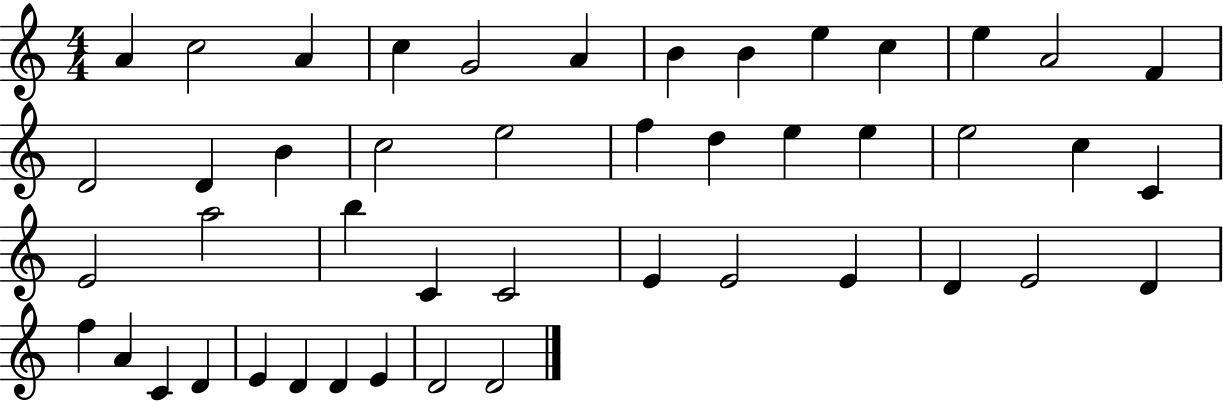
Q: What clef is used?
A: treble